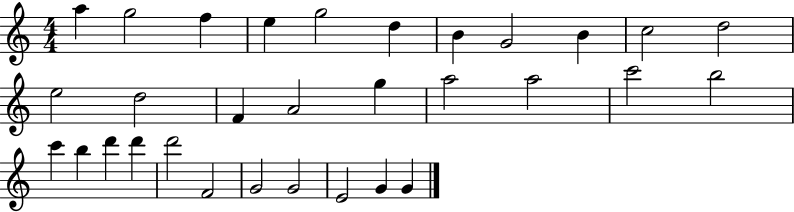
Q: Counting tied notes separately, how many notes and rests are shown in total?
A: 31